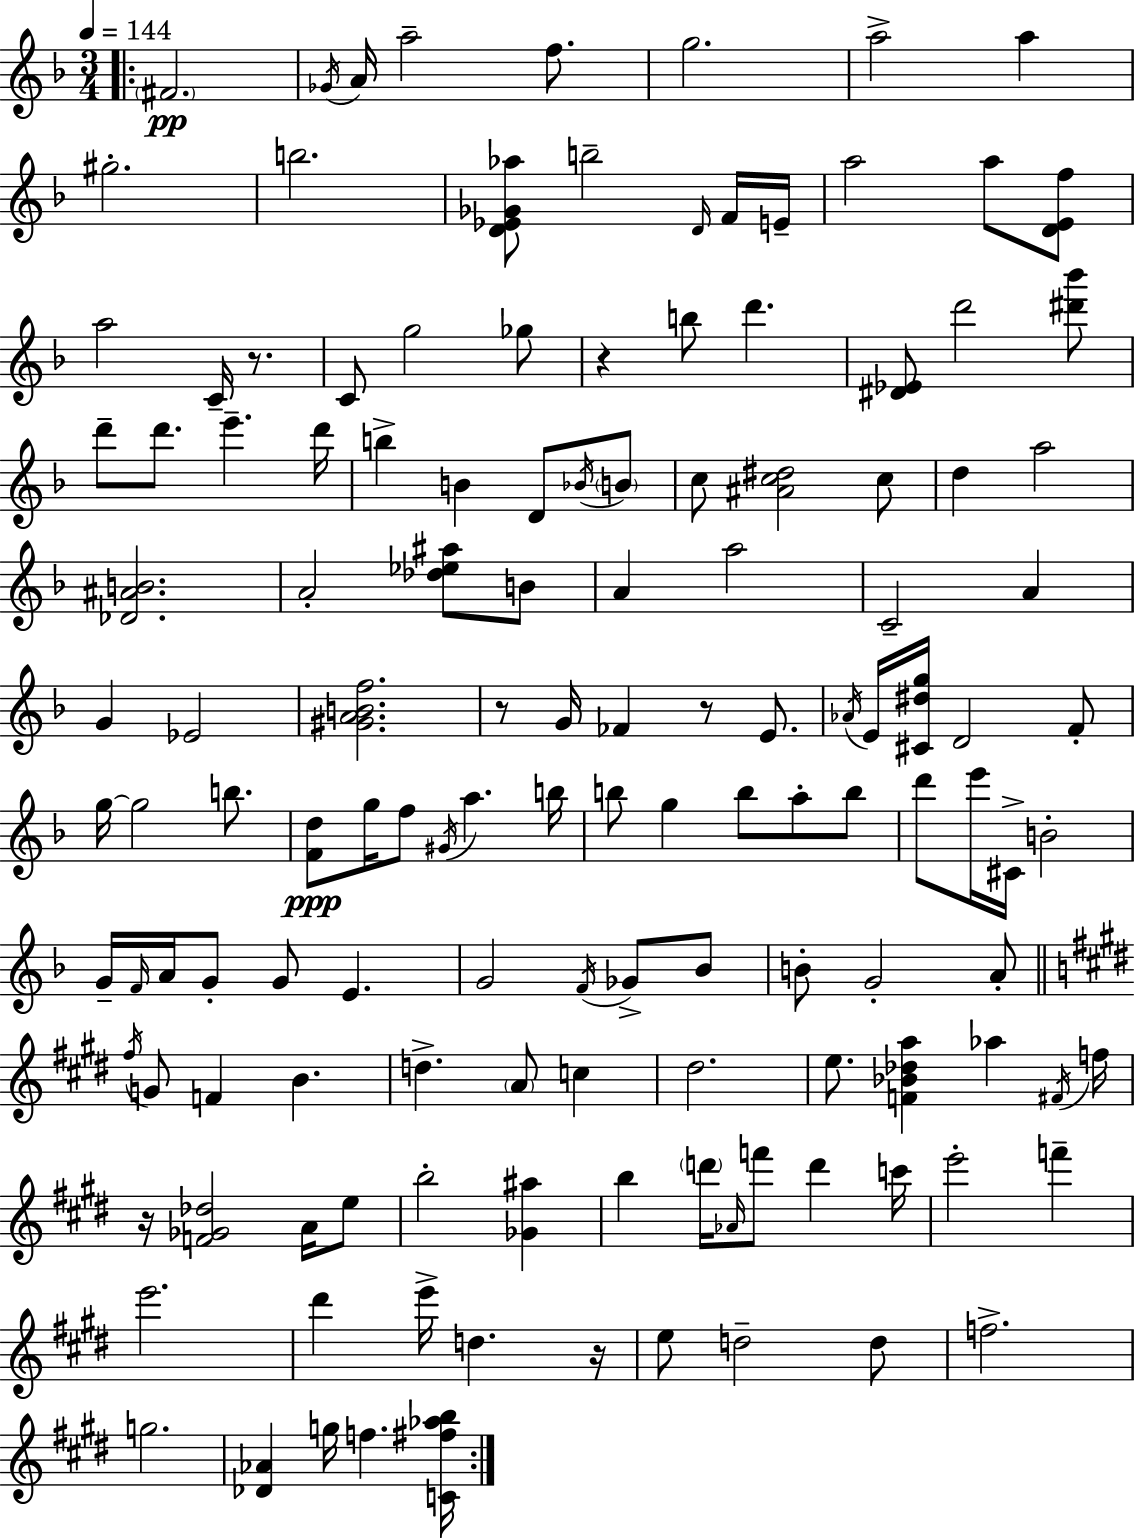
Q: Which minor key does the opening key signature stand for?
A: D minor